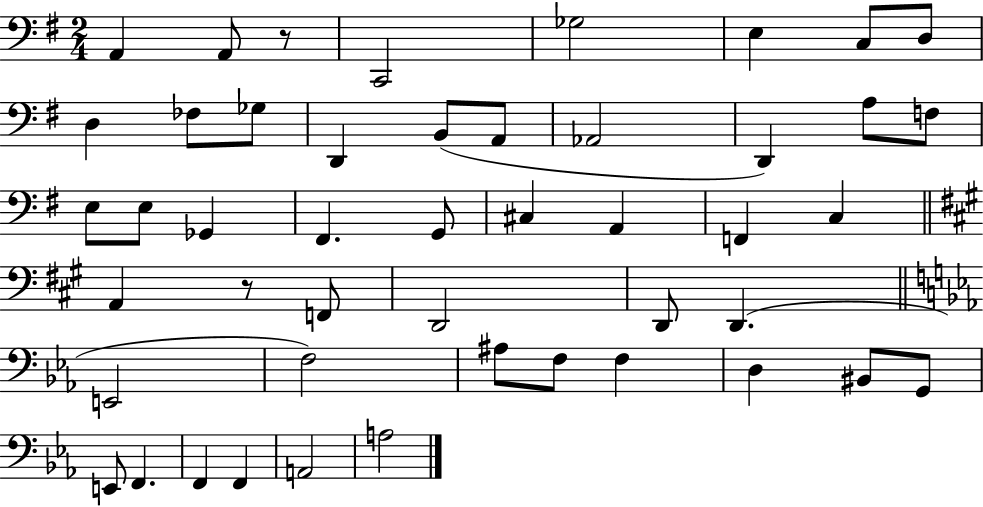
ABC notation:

X:1
T:
M:2/4
L:1/8
K:G clef=bass
A,,2 A,, z | C,,4 | _G,4 | E,2 C, D, |
D,2 _F, _G, | D,,2 (B,, A,, | _A,,4 | D,,2) A, =F, |
E, E, _G,,2 | F,,3 G,, | ^C,2 A,,2 | =F,,2 C,2 ||
K:A clef=bass
A,,2 z =F,, | D,,4 | D,, (D,,3 ||
K:Eb clef=bass
=E,,4 | F,4) | ^A, F, F,2 | D,2 ^B,, G,, |
=E,, F,,3 | F,,2 F,,2 | =A,,4 | =A,4 |]